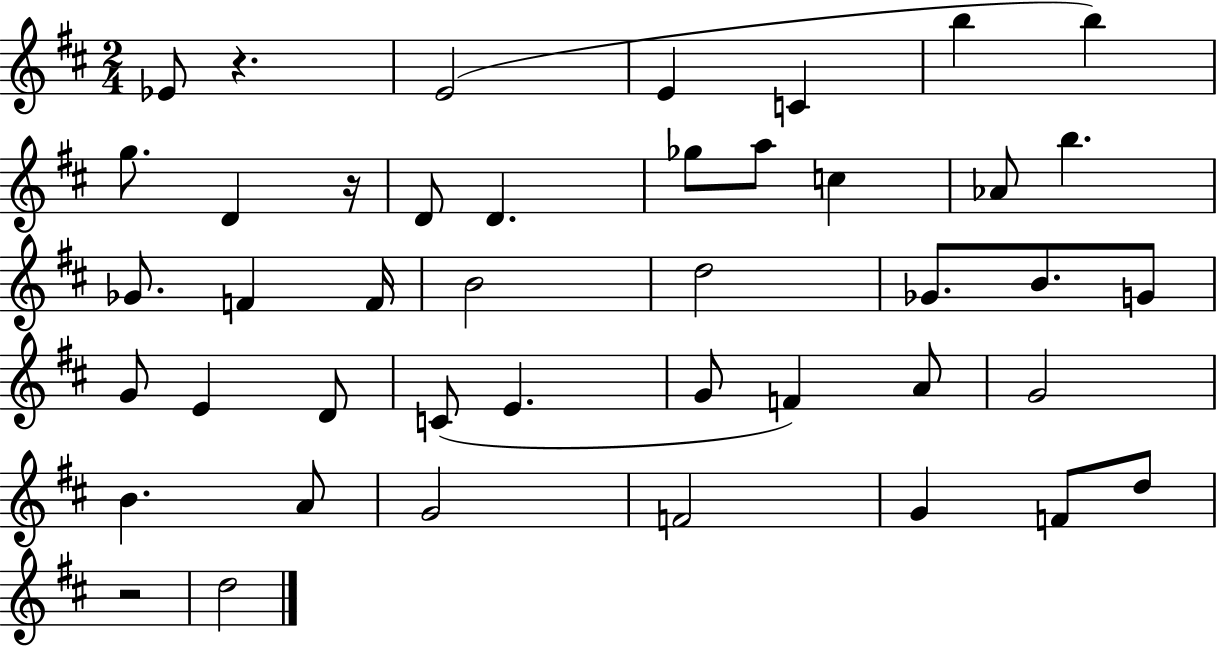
{
  \clef treble
  \numericTimeSignature
  \time 2/4
  \key d \major
  ees'8 r4. | e'2( | e'4 c'4 | b''4 b''4) | \break g''8. d'4 r16 | d'8 d'4. | ges''8 a''8 c''4 | aes'8 b''4. | \break ges'8. f'4 f'16 | b'2 | d''2 | ges'8. b'8. g'8 | \break g'8 e'4 d'8 | c'8( e'4. | g'8 f'4) a'8 | g'2 | \break b'4. a'8 | g'2 | f'2 | g'4 f'8 d''8 | \break r2 | d''2 | \bar "|."
}